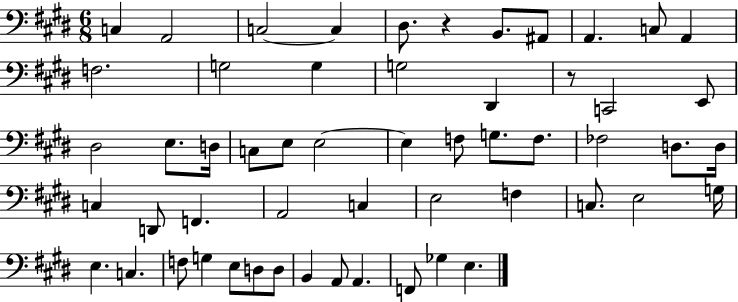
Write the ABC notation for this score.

X:1
T:
M:6/8
L:1/8
K:E clef=bass
=C,2 A,,4 | =C,4- =C,2 | D,3/2 z2 B,,3/2 ^A,, | A,,3 =C, A,,2 |
=F,6 | =G,4 =G,2 | =G,4 D,,2 | z =C,,4 E,, |
D,4 E,3/2 =D,/2 | =C, E, E,4- | E,2 =F, =G,3/2 =F,3/2 | _F,4 =D,3/2 =D,/2 |
=C,2 =D,, =F,,3 | A,,4 =C,2 | E,4 =F,2 | =C,3/2 E,4 =G,/2 |
E,3 =C,3 | =F, =G,2 E, =D, =D, | B,,2 A,, A,,3 | =F,, _G,2 E,3 |]